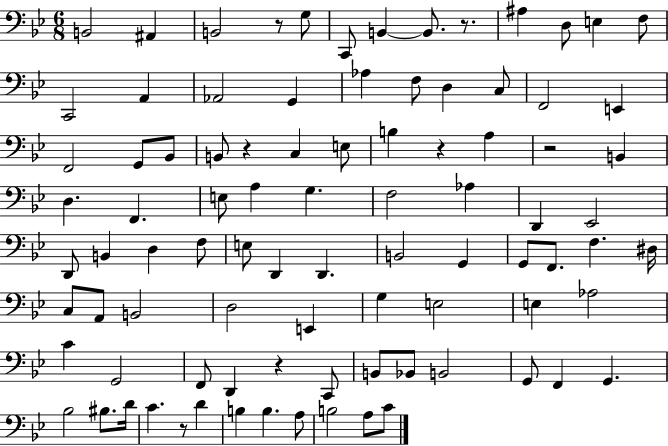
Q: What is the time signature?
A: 6/8